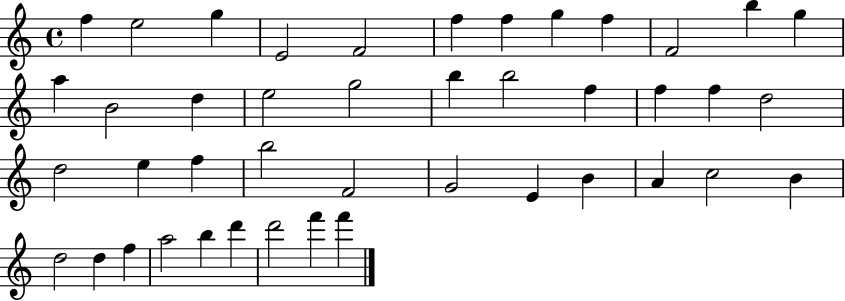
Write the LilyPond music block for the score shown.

{
  \clef treble
  \time 4/4
  \defaultTimeSignature
  \key c \major
  f''4 e''2 g''4 | e'2 f'2 | f''4 f''4 g''4 f''4 | f'2 b''4 g''4 | \break a''4 b'2 d''4 | e''2 g''2 | b''4 b''2 f''4 | f''4 f''4 d''2 | \break d''2 e''4 f''4 | b''2 f'2 | g'2 e'4 b'4 | a'4 c''2 b'4 | \break d''2 d''4 f''4 | a''2 b''4 d'''4 | d'''2 f'''4 f'''4 | \bar "|."
}